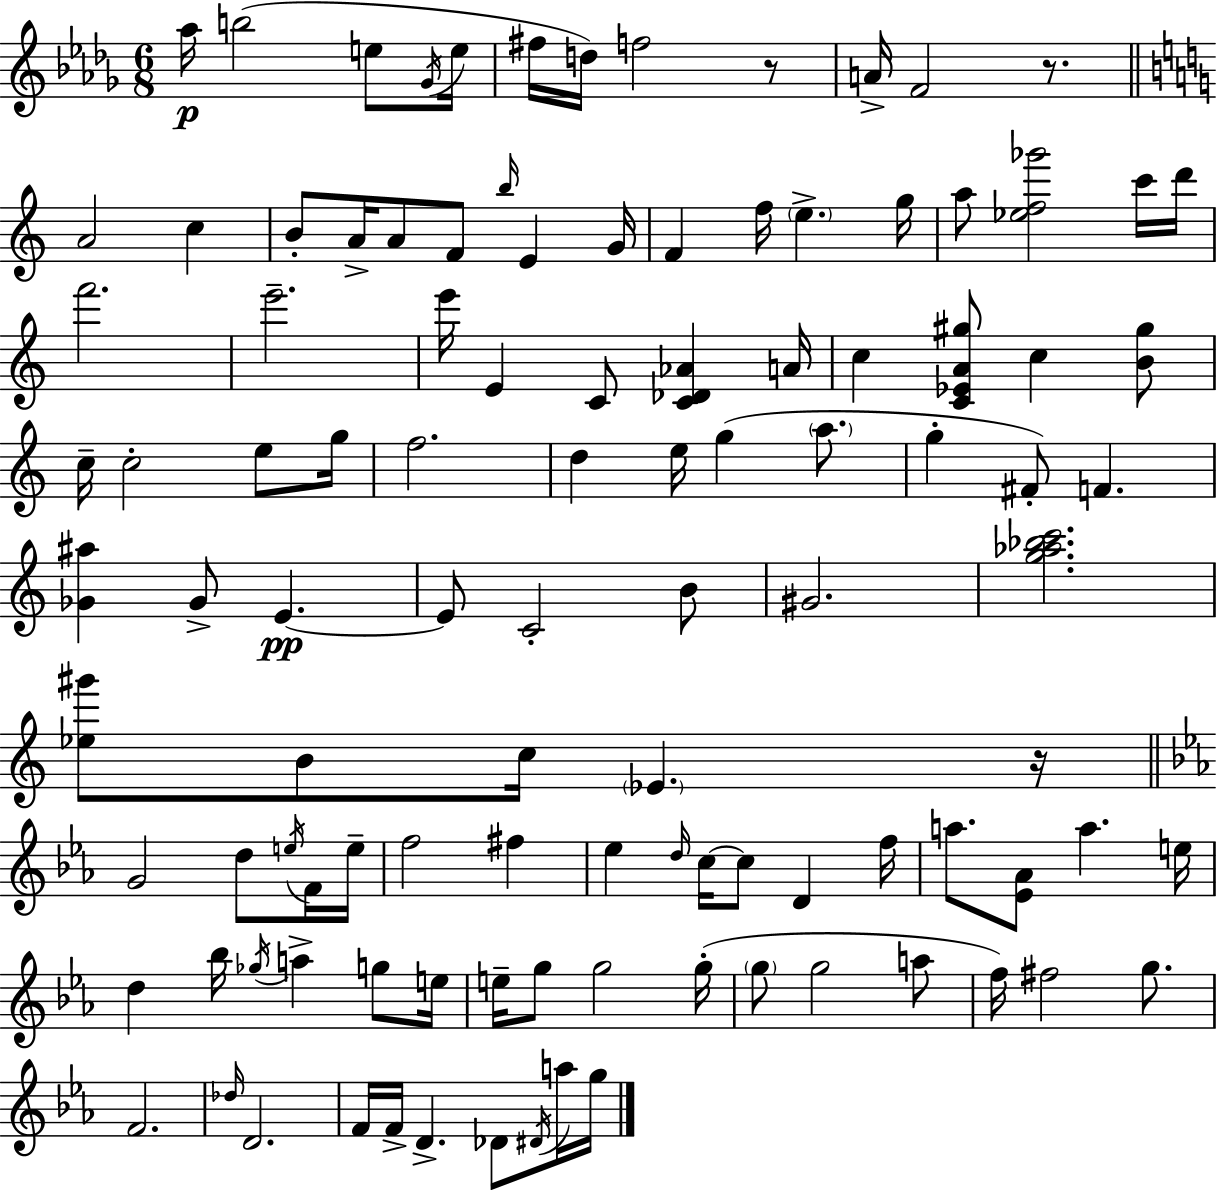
Ab5/s B5/h E5/e {Gb4/s} E5/s F#5/s D5/s F5/h R/e A4/s F4/h R/e. A4/h C5/q B4/e A4/s A4/e F4/e {B5/s} E4/q G4/s F4/q F5/s E5/q. G5/s A5/e [Eb5,F5,Gb6]/h C6/s D6/s F6/h. E6/h. E6/s E4/q C4/e [C4,Db4,Ab4]/q A4/s C5/q [C4,Eb4,A4,G#5]/e C5/q [B4,G#5]/e C5/s C5/h E5/e G5/s F5/h. D5/q E5/s G5/q A5/e. G5/q F#4/e F4/q. [Gb4,A#5]/q Gb4/e E4/q. E4/e C4/h B4/e G#4/h. [G5,Ab5,Bb5,C6]/h. [Eb5,G#6]/e B4/e C5/s Eb4/q. R/s G4/h D5/e {E5/s} F4/s E5/s F5/h F#5/q Eb5/q {D5/s} C5/s C5/e D4/q F5/s A5/e. [Eb4,Ab4]/e A5/q. E5/s D5/q Bb5/s {Gb5/s} A5/q G5/e E5/s E5/s G5/e G5/h G5/s G5/e G5/h A5/e F5/s F#5/h G5/e. F4/h. {Db5/s} D4/h. F4/s F4/s D4/q. Db4/e {D#4/s} A5/s G5/s